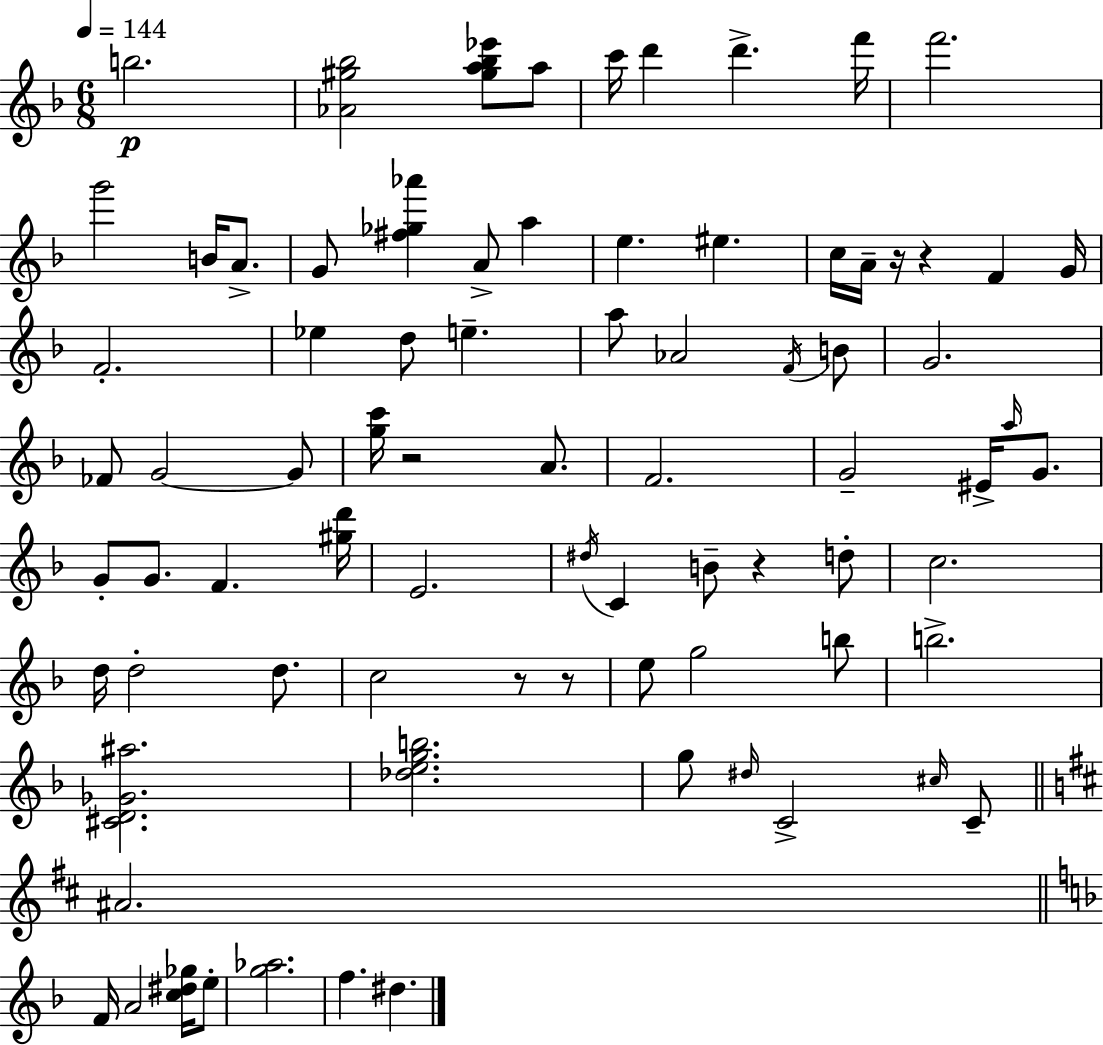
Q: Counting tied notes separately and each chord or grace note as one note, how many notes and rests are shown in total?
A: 80